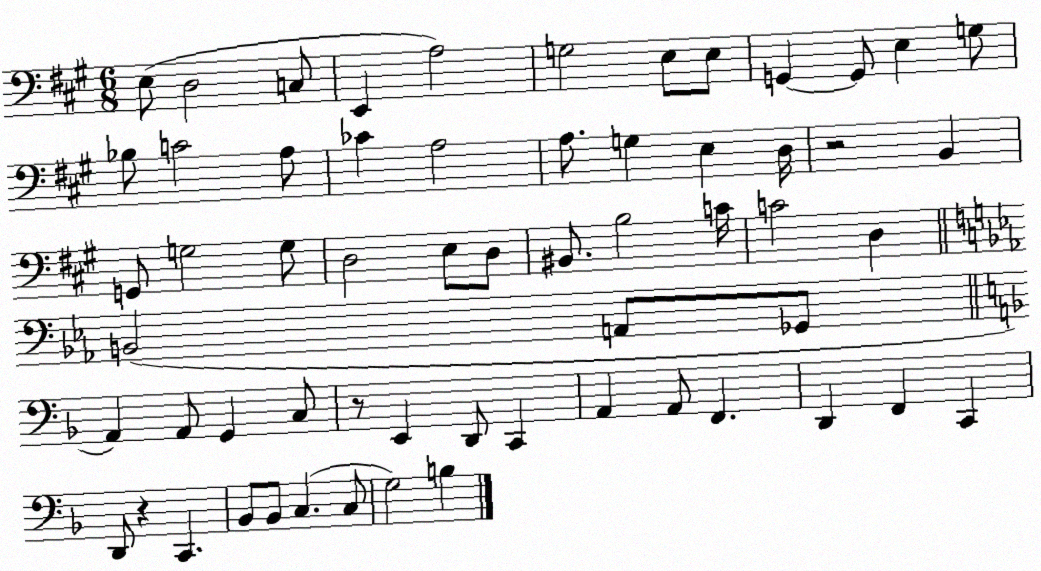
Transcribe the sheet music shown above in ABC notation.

X:1
T:
M:6/8
L:1/8
K:A clef=bass
(E, D,4 =C, | E,,2 A,4) | =G,4 E, E, | =G,,2- =G,, E,2 =G, |
_B, =C4 A, | _C2 A,4 | A,3/2 =G,2 E,2 D,/2 | z4 B,,2 |
=G,, =G,4 =G, | D,4 E, D, | ^B,,3/2 =B,4 =C/2 | =C4 D,2 ||
K:Eb clef=bass
(=B,,4 =A,, _G,, ||
K:Dm clef=bass
A,,2) A,, G,,2 C, | z E,,2 D,, C,,2 | A,,2 A,, F,,3 | D,,2 F,,2 C,,2 |
D,, z2 C,,3 | B,, B,, (C,3 C, | G,4) =B,2 |]